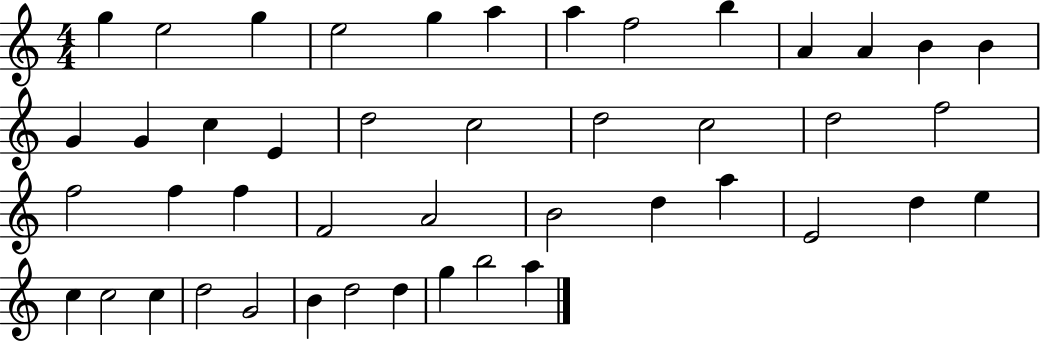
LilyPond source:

{
  \clef treble
  \numericTimeSignature
  \time 4/4
  \key c \major
  g''4 e''2 g''4 | e''2 g''4 a''4 | a''4 f''2 b''4 | a'4 a'4 b'4 b'4 | \break g'4 g'4 c''4 e'4 | d''2 c''2 | d''2 c''2 | d''2 f''2 | \break f''2 f''4 f''4 | f'2 a'2 | b'2 d''4 a''4 | e'2 d''4 e''4 | \break c''4 c''2 c''4 | d''2 g'2 | b'4 d''2 d''4 | g''4 b''2 a''4 | \break \bar "|."
}